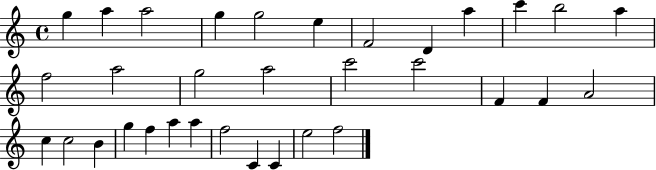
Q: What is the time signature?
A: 4/4